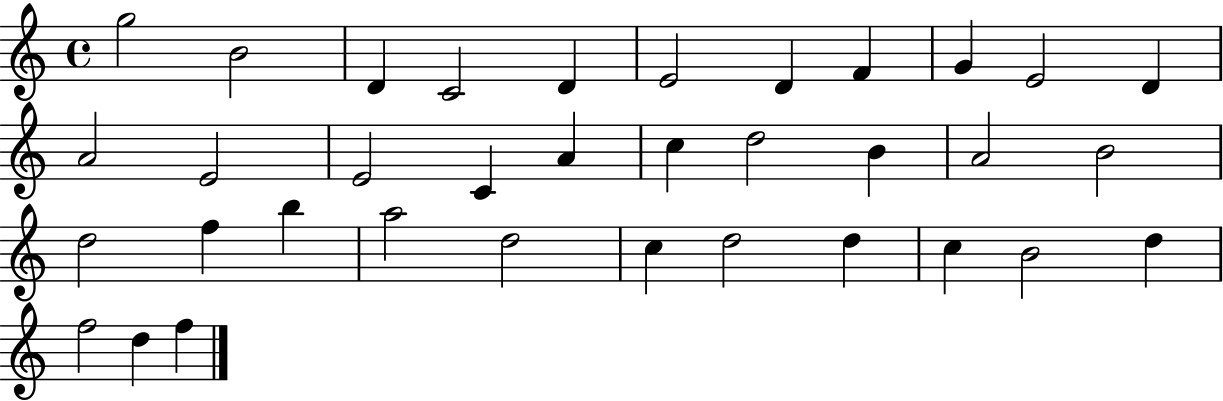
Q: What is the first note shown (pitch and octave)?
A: G5